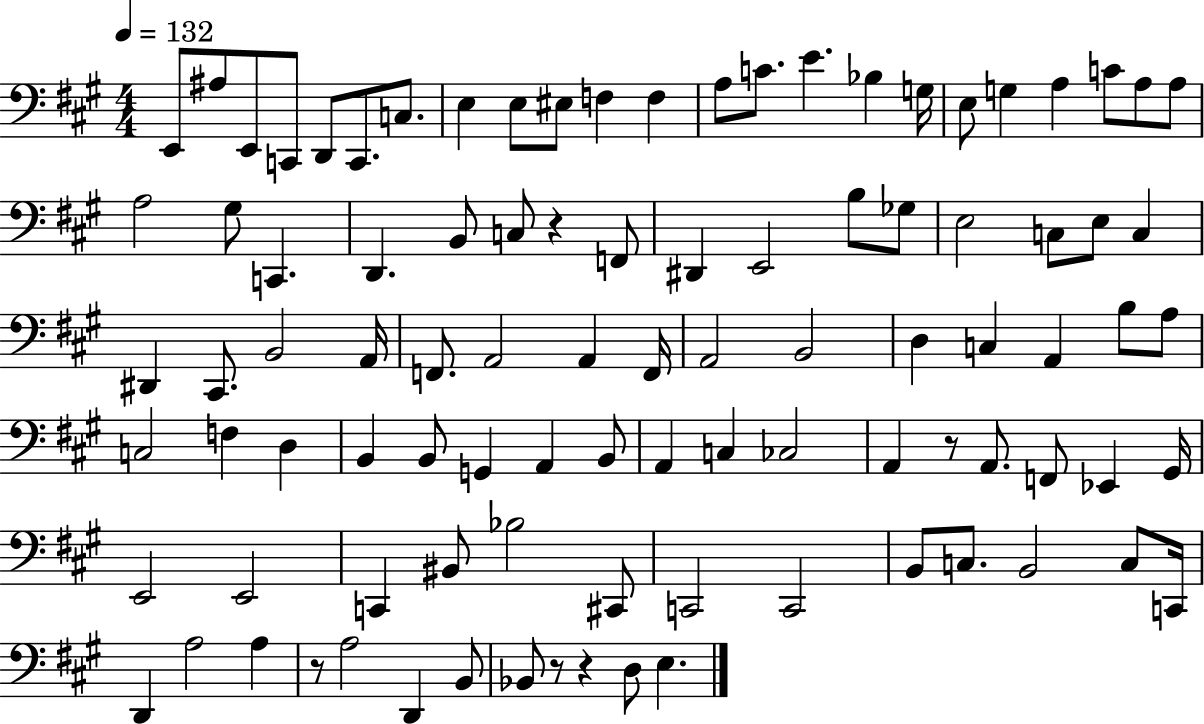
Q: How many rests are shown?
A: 5